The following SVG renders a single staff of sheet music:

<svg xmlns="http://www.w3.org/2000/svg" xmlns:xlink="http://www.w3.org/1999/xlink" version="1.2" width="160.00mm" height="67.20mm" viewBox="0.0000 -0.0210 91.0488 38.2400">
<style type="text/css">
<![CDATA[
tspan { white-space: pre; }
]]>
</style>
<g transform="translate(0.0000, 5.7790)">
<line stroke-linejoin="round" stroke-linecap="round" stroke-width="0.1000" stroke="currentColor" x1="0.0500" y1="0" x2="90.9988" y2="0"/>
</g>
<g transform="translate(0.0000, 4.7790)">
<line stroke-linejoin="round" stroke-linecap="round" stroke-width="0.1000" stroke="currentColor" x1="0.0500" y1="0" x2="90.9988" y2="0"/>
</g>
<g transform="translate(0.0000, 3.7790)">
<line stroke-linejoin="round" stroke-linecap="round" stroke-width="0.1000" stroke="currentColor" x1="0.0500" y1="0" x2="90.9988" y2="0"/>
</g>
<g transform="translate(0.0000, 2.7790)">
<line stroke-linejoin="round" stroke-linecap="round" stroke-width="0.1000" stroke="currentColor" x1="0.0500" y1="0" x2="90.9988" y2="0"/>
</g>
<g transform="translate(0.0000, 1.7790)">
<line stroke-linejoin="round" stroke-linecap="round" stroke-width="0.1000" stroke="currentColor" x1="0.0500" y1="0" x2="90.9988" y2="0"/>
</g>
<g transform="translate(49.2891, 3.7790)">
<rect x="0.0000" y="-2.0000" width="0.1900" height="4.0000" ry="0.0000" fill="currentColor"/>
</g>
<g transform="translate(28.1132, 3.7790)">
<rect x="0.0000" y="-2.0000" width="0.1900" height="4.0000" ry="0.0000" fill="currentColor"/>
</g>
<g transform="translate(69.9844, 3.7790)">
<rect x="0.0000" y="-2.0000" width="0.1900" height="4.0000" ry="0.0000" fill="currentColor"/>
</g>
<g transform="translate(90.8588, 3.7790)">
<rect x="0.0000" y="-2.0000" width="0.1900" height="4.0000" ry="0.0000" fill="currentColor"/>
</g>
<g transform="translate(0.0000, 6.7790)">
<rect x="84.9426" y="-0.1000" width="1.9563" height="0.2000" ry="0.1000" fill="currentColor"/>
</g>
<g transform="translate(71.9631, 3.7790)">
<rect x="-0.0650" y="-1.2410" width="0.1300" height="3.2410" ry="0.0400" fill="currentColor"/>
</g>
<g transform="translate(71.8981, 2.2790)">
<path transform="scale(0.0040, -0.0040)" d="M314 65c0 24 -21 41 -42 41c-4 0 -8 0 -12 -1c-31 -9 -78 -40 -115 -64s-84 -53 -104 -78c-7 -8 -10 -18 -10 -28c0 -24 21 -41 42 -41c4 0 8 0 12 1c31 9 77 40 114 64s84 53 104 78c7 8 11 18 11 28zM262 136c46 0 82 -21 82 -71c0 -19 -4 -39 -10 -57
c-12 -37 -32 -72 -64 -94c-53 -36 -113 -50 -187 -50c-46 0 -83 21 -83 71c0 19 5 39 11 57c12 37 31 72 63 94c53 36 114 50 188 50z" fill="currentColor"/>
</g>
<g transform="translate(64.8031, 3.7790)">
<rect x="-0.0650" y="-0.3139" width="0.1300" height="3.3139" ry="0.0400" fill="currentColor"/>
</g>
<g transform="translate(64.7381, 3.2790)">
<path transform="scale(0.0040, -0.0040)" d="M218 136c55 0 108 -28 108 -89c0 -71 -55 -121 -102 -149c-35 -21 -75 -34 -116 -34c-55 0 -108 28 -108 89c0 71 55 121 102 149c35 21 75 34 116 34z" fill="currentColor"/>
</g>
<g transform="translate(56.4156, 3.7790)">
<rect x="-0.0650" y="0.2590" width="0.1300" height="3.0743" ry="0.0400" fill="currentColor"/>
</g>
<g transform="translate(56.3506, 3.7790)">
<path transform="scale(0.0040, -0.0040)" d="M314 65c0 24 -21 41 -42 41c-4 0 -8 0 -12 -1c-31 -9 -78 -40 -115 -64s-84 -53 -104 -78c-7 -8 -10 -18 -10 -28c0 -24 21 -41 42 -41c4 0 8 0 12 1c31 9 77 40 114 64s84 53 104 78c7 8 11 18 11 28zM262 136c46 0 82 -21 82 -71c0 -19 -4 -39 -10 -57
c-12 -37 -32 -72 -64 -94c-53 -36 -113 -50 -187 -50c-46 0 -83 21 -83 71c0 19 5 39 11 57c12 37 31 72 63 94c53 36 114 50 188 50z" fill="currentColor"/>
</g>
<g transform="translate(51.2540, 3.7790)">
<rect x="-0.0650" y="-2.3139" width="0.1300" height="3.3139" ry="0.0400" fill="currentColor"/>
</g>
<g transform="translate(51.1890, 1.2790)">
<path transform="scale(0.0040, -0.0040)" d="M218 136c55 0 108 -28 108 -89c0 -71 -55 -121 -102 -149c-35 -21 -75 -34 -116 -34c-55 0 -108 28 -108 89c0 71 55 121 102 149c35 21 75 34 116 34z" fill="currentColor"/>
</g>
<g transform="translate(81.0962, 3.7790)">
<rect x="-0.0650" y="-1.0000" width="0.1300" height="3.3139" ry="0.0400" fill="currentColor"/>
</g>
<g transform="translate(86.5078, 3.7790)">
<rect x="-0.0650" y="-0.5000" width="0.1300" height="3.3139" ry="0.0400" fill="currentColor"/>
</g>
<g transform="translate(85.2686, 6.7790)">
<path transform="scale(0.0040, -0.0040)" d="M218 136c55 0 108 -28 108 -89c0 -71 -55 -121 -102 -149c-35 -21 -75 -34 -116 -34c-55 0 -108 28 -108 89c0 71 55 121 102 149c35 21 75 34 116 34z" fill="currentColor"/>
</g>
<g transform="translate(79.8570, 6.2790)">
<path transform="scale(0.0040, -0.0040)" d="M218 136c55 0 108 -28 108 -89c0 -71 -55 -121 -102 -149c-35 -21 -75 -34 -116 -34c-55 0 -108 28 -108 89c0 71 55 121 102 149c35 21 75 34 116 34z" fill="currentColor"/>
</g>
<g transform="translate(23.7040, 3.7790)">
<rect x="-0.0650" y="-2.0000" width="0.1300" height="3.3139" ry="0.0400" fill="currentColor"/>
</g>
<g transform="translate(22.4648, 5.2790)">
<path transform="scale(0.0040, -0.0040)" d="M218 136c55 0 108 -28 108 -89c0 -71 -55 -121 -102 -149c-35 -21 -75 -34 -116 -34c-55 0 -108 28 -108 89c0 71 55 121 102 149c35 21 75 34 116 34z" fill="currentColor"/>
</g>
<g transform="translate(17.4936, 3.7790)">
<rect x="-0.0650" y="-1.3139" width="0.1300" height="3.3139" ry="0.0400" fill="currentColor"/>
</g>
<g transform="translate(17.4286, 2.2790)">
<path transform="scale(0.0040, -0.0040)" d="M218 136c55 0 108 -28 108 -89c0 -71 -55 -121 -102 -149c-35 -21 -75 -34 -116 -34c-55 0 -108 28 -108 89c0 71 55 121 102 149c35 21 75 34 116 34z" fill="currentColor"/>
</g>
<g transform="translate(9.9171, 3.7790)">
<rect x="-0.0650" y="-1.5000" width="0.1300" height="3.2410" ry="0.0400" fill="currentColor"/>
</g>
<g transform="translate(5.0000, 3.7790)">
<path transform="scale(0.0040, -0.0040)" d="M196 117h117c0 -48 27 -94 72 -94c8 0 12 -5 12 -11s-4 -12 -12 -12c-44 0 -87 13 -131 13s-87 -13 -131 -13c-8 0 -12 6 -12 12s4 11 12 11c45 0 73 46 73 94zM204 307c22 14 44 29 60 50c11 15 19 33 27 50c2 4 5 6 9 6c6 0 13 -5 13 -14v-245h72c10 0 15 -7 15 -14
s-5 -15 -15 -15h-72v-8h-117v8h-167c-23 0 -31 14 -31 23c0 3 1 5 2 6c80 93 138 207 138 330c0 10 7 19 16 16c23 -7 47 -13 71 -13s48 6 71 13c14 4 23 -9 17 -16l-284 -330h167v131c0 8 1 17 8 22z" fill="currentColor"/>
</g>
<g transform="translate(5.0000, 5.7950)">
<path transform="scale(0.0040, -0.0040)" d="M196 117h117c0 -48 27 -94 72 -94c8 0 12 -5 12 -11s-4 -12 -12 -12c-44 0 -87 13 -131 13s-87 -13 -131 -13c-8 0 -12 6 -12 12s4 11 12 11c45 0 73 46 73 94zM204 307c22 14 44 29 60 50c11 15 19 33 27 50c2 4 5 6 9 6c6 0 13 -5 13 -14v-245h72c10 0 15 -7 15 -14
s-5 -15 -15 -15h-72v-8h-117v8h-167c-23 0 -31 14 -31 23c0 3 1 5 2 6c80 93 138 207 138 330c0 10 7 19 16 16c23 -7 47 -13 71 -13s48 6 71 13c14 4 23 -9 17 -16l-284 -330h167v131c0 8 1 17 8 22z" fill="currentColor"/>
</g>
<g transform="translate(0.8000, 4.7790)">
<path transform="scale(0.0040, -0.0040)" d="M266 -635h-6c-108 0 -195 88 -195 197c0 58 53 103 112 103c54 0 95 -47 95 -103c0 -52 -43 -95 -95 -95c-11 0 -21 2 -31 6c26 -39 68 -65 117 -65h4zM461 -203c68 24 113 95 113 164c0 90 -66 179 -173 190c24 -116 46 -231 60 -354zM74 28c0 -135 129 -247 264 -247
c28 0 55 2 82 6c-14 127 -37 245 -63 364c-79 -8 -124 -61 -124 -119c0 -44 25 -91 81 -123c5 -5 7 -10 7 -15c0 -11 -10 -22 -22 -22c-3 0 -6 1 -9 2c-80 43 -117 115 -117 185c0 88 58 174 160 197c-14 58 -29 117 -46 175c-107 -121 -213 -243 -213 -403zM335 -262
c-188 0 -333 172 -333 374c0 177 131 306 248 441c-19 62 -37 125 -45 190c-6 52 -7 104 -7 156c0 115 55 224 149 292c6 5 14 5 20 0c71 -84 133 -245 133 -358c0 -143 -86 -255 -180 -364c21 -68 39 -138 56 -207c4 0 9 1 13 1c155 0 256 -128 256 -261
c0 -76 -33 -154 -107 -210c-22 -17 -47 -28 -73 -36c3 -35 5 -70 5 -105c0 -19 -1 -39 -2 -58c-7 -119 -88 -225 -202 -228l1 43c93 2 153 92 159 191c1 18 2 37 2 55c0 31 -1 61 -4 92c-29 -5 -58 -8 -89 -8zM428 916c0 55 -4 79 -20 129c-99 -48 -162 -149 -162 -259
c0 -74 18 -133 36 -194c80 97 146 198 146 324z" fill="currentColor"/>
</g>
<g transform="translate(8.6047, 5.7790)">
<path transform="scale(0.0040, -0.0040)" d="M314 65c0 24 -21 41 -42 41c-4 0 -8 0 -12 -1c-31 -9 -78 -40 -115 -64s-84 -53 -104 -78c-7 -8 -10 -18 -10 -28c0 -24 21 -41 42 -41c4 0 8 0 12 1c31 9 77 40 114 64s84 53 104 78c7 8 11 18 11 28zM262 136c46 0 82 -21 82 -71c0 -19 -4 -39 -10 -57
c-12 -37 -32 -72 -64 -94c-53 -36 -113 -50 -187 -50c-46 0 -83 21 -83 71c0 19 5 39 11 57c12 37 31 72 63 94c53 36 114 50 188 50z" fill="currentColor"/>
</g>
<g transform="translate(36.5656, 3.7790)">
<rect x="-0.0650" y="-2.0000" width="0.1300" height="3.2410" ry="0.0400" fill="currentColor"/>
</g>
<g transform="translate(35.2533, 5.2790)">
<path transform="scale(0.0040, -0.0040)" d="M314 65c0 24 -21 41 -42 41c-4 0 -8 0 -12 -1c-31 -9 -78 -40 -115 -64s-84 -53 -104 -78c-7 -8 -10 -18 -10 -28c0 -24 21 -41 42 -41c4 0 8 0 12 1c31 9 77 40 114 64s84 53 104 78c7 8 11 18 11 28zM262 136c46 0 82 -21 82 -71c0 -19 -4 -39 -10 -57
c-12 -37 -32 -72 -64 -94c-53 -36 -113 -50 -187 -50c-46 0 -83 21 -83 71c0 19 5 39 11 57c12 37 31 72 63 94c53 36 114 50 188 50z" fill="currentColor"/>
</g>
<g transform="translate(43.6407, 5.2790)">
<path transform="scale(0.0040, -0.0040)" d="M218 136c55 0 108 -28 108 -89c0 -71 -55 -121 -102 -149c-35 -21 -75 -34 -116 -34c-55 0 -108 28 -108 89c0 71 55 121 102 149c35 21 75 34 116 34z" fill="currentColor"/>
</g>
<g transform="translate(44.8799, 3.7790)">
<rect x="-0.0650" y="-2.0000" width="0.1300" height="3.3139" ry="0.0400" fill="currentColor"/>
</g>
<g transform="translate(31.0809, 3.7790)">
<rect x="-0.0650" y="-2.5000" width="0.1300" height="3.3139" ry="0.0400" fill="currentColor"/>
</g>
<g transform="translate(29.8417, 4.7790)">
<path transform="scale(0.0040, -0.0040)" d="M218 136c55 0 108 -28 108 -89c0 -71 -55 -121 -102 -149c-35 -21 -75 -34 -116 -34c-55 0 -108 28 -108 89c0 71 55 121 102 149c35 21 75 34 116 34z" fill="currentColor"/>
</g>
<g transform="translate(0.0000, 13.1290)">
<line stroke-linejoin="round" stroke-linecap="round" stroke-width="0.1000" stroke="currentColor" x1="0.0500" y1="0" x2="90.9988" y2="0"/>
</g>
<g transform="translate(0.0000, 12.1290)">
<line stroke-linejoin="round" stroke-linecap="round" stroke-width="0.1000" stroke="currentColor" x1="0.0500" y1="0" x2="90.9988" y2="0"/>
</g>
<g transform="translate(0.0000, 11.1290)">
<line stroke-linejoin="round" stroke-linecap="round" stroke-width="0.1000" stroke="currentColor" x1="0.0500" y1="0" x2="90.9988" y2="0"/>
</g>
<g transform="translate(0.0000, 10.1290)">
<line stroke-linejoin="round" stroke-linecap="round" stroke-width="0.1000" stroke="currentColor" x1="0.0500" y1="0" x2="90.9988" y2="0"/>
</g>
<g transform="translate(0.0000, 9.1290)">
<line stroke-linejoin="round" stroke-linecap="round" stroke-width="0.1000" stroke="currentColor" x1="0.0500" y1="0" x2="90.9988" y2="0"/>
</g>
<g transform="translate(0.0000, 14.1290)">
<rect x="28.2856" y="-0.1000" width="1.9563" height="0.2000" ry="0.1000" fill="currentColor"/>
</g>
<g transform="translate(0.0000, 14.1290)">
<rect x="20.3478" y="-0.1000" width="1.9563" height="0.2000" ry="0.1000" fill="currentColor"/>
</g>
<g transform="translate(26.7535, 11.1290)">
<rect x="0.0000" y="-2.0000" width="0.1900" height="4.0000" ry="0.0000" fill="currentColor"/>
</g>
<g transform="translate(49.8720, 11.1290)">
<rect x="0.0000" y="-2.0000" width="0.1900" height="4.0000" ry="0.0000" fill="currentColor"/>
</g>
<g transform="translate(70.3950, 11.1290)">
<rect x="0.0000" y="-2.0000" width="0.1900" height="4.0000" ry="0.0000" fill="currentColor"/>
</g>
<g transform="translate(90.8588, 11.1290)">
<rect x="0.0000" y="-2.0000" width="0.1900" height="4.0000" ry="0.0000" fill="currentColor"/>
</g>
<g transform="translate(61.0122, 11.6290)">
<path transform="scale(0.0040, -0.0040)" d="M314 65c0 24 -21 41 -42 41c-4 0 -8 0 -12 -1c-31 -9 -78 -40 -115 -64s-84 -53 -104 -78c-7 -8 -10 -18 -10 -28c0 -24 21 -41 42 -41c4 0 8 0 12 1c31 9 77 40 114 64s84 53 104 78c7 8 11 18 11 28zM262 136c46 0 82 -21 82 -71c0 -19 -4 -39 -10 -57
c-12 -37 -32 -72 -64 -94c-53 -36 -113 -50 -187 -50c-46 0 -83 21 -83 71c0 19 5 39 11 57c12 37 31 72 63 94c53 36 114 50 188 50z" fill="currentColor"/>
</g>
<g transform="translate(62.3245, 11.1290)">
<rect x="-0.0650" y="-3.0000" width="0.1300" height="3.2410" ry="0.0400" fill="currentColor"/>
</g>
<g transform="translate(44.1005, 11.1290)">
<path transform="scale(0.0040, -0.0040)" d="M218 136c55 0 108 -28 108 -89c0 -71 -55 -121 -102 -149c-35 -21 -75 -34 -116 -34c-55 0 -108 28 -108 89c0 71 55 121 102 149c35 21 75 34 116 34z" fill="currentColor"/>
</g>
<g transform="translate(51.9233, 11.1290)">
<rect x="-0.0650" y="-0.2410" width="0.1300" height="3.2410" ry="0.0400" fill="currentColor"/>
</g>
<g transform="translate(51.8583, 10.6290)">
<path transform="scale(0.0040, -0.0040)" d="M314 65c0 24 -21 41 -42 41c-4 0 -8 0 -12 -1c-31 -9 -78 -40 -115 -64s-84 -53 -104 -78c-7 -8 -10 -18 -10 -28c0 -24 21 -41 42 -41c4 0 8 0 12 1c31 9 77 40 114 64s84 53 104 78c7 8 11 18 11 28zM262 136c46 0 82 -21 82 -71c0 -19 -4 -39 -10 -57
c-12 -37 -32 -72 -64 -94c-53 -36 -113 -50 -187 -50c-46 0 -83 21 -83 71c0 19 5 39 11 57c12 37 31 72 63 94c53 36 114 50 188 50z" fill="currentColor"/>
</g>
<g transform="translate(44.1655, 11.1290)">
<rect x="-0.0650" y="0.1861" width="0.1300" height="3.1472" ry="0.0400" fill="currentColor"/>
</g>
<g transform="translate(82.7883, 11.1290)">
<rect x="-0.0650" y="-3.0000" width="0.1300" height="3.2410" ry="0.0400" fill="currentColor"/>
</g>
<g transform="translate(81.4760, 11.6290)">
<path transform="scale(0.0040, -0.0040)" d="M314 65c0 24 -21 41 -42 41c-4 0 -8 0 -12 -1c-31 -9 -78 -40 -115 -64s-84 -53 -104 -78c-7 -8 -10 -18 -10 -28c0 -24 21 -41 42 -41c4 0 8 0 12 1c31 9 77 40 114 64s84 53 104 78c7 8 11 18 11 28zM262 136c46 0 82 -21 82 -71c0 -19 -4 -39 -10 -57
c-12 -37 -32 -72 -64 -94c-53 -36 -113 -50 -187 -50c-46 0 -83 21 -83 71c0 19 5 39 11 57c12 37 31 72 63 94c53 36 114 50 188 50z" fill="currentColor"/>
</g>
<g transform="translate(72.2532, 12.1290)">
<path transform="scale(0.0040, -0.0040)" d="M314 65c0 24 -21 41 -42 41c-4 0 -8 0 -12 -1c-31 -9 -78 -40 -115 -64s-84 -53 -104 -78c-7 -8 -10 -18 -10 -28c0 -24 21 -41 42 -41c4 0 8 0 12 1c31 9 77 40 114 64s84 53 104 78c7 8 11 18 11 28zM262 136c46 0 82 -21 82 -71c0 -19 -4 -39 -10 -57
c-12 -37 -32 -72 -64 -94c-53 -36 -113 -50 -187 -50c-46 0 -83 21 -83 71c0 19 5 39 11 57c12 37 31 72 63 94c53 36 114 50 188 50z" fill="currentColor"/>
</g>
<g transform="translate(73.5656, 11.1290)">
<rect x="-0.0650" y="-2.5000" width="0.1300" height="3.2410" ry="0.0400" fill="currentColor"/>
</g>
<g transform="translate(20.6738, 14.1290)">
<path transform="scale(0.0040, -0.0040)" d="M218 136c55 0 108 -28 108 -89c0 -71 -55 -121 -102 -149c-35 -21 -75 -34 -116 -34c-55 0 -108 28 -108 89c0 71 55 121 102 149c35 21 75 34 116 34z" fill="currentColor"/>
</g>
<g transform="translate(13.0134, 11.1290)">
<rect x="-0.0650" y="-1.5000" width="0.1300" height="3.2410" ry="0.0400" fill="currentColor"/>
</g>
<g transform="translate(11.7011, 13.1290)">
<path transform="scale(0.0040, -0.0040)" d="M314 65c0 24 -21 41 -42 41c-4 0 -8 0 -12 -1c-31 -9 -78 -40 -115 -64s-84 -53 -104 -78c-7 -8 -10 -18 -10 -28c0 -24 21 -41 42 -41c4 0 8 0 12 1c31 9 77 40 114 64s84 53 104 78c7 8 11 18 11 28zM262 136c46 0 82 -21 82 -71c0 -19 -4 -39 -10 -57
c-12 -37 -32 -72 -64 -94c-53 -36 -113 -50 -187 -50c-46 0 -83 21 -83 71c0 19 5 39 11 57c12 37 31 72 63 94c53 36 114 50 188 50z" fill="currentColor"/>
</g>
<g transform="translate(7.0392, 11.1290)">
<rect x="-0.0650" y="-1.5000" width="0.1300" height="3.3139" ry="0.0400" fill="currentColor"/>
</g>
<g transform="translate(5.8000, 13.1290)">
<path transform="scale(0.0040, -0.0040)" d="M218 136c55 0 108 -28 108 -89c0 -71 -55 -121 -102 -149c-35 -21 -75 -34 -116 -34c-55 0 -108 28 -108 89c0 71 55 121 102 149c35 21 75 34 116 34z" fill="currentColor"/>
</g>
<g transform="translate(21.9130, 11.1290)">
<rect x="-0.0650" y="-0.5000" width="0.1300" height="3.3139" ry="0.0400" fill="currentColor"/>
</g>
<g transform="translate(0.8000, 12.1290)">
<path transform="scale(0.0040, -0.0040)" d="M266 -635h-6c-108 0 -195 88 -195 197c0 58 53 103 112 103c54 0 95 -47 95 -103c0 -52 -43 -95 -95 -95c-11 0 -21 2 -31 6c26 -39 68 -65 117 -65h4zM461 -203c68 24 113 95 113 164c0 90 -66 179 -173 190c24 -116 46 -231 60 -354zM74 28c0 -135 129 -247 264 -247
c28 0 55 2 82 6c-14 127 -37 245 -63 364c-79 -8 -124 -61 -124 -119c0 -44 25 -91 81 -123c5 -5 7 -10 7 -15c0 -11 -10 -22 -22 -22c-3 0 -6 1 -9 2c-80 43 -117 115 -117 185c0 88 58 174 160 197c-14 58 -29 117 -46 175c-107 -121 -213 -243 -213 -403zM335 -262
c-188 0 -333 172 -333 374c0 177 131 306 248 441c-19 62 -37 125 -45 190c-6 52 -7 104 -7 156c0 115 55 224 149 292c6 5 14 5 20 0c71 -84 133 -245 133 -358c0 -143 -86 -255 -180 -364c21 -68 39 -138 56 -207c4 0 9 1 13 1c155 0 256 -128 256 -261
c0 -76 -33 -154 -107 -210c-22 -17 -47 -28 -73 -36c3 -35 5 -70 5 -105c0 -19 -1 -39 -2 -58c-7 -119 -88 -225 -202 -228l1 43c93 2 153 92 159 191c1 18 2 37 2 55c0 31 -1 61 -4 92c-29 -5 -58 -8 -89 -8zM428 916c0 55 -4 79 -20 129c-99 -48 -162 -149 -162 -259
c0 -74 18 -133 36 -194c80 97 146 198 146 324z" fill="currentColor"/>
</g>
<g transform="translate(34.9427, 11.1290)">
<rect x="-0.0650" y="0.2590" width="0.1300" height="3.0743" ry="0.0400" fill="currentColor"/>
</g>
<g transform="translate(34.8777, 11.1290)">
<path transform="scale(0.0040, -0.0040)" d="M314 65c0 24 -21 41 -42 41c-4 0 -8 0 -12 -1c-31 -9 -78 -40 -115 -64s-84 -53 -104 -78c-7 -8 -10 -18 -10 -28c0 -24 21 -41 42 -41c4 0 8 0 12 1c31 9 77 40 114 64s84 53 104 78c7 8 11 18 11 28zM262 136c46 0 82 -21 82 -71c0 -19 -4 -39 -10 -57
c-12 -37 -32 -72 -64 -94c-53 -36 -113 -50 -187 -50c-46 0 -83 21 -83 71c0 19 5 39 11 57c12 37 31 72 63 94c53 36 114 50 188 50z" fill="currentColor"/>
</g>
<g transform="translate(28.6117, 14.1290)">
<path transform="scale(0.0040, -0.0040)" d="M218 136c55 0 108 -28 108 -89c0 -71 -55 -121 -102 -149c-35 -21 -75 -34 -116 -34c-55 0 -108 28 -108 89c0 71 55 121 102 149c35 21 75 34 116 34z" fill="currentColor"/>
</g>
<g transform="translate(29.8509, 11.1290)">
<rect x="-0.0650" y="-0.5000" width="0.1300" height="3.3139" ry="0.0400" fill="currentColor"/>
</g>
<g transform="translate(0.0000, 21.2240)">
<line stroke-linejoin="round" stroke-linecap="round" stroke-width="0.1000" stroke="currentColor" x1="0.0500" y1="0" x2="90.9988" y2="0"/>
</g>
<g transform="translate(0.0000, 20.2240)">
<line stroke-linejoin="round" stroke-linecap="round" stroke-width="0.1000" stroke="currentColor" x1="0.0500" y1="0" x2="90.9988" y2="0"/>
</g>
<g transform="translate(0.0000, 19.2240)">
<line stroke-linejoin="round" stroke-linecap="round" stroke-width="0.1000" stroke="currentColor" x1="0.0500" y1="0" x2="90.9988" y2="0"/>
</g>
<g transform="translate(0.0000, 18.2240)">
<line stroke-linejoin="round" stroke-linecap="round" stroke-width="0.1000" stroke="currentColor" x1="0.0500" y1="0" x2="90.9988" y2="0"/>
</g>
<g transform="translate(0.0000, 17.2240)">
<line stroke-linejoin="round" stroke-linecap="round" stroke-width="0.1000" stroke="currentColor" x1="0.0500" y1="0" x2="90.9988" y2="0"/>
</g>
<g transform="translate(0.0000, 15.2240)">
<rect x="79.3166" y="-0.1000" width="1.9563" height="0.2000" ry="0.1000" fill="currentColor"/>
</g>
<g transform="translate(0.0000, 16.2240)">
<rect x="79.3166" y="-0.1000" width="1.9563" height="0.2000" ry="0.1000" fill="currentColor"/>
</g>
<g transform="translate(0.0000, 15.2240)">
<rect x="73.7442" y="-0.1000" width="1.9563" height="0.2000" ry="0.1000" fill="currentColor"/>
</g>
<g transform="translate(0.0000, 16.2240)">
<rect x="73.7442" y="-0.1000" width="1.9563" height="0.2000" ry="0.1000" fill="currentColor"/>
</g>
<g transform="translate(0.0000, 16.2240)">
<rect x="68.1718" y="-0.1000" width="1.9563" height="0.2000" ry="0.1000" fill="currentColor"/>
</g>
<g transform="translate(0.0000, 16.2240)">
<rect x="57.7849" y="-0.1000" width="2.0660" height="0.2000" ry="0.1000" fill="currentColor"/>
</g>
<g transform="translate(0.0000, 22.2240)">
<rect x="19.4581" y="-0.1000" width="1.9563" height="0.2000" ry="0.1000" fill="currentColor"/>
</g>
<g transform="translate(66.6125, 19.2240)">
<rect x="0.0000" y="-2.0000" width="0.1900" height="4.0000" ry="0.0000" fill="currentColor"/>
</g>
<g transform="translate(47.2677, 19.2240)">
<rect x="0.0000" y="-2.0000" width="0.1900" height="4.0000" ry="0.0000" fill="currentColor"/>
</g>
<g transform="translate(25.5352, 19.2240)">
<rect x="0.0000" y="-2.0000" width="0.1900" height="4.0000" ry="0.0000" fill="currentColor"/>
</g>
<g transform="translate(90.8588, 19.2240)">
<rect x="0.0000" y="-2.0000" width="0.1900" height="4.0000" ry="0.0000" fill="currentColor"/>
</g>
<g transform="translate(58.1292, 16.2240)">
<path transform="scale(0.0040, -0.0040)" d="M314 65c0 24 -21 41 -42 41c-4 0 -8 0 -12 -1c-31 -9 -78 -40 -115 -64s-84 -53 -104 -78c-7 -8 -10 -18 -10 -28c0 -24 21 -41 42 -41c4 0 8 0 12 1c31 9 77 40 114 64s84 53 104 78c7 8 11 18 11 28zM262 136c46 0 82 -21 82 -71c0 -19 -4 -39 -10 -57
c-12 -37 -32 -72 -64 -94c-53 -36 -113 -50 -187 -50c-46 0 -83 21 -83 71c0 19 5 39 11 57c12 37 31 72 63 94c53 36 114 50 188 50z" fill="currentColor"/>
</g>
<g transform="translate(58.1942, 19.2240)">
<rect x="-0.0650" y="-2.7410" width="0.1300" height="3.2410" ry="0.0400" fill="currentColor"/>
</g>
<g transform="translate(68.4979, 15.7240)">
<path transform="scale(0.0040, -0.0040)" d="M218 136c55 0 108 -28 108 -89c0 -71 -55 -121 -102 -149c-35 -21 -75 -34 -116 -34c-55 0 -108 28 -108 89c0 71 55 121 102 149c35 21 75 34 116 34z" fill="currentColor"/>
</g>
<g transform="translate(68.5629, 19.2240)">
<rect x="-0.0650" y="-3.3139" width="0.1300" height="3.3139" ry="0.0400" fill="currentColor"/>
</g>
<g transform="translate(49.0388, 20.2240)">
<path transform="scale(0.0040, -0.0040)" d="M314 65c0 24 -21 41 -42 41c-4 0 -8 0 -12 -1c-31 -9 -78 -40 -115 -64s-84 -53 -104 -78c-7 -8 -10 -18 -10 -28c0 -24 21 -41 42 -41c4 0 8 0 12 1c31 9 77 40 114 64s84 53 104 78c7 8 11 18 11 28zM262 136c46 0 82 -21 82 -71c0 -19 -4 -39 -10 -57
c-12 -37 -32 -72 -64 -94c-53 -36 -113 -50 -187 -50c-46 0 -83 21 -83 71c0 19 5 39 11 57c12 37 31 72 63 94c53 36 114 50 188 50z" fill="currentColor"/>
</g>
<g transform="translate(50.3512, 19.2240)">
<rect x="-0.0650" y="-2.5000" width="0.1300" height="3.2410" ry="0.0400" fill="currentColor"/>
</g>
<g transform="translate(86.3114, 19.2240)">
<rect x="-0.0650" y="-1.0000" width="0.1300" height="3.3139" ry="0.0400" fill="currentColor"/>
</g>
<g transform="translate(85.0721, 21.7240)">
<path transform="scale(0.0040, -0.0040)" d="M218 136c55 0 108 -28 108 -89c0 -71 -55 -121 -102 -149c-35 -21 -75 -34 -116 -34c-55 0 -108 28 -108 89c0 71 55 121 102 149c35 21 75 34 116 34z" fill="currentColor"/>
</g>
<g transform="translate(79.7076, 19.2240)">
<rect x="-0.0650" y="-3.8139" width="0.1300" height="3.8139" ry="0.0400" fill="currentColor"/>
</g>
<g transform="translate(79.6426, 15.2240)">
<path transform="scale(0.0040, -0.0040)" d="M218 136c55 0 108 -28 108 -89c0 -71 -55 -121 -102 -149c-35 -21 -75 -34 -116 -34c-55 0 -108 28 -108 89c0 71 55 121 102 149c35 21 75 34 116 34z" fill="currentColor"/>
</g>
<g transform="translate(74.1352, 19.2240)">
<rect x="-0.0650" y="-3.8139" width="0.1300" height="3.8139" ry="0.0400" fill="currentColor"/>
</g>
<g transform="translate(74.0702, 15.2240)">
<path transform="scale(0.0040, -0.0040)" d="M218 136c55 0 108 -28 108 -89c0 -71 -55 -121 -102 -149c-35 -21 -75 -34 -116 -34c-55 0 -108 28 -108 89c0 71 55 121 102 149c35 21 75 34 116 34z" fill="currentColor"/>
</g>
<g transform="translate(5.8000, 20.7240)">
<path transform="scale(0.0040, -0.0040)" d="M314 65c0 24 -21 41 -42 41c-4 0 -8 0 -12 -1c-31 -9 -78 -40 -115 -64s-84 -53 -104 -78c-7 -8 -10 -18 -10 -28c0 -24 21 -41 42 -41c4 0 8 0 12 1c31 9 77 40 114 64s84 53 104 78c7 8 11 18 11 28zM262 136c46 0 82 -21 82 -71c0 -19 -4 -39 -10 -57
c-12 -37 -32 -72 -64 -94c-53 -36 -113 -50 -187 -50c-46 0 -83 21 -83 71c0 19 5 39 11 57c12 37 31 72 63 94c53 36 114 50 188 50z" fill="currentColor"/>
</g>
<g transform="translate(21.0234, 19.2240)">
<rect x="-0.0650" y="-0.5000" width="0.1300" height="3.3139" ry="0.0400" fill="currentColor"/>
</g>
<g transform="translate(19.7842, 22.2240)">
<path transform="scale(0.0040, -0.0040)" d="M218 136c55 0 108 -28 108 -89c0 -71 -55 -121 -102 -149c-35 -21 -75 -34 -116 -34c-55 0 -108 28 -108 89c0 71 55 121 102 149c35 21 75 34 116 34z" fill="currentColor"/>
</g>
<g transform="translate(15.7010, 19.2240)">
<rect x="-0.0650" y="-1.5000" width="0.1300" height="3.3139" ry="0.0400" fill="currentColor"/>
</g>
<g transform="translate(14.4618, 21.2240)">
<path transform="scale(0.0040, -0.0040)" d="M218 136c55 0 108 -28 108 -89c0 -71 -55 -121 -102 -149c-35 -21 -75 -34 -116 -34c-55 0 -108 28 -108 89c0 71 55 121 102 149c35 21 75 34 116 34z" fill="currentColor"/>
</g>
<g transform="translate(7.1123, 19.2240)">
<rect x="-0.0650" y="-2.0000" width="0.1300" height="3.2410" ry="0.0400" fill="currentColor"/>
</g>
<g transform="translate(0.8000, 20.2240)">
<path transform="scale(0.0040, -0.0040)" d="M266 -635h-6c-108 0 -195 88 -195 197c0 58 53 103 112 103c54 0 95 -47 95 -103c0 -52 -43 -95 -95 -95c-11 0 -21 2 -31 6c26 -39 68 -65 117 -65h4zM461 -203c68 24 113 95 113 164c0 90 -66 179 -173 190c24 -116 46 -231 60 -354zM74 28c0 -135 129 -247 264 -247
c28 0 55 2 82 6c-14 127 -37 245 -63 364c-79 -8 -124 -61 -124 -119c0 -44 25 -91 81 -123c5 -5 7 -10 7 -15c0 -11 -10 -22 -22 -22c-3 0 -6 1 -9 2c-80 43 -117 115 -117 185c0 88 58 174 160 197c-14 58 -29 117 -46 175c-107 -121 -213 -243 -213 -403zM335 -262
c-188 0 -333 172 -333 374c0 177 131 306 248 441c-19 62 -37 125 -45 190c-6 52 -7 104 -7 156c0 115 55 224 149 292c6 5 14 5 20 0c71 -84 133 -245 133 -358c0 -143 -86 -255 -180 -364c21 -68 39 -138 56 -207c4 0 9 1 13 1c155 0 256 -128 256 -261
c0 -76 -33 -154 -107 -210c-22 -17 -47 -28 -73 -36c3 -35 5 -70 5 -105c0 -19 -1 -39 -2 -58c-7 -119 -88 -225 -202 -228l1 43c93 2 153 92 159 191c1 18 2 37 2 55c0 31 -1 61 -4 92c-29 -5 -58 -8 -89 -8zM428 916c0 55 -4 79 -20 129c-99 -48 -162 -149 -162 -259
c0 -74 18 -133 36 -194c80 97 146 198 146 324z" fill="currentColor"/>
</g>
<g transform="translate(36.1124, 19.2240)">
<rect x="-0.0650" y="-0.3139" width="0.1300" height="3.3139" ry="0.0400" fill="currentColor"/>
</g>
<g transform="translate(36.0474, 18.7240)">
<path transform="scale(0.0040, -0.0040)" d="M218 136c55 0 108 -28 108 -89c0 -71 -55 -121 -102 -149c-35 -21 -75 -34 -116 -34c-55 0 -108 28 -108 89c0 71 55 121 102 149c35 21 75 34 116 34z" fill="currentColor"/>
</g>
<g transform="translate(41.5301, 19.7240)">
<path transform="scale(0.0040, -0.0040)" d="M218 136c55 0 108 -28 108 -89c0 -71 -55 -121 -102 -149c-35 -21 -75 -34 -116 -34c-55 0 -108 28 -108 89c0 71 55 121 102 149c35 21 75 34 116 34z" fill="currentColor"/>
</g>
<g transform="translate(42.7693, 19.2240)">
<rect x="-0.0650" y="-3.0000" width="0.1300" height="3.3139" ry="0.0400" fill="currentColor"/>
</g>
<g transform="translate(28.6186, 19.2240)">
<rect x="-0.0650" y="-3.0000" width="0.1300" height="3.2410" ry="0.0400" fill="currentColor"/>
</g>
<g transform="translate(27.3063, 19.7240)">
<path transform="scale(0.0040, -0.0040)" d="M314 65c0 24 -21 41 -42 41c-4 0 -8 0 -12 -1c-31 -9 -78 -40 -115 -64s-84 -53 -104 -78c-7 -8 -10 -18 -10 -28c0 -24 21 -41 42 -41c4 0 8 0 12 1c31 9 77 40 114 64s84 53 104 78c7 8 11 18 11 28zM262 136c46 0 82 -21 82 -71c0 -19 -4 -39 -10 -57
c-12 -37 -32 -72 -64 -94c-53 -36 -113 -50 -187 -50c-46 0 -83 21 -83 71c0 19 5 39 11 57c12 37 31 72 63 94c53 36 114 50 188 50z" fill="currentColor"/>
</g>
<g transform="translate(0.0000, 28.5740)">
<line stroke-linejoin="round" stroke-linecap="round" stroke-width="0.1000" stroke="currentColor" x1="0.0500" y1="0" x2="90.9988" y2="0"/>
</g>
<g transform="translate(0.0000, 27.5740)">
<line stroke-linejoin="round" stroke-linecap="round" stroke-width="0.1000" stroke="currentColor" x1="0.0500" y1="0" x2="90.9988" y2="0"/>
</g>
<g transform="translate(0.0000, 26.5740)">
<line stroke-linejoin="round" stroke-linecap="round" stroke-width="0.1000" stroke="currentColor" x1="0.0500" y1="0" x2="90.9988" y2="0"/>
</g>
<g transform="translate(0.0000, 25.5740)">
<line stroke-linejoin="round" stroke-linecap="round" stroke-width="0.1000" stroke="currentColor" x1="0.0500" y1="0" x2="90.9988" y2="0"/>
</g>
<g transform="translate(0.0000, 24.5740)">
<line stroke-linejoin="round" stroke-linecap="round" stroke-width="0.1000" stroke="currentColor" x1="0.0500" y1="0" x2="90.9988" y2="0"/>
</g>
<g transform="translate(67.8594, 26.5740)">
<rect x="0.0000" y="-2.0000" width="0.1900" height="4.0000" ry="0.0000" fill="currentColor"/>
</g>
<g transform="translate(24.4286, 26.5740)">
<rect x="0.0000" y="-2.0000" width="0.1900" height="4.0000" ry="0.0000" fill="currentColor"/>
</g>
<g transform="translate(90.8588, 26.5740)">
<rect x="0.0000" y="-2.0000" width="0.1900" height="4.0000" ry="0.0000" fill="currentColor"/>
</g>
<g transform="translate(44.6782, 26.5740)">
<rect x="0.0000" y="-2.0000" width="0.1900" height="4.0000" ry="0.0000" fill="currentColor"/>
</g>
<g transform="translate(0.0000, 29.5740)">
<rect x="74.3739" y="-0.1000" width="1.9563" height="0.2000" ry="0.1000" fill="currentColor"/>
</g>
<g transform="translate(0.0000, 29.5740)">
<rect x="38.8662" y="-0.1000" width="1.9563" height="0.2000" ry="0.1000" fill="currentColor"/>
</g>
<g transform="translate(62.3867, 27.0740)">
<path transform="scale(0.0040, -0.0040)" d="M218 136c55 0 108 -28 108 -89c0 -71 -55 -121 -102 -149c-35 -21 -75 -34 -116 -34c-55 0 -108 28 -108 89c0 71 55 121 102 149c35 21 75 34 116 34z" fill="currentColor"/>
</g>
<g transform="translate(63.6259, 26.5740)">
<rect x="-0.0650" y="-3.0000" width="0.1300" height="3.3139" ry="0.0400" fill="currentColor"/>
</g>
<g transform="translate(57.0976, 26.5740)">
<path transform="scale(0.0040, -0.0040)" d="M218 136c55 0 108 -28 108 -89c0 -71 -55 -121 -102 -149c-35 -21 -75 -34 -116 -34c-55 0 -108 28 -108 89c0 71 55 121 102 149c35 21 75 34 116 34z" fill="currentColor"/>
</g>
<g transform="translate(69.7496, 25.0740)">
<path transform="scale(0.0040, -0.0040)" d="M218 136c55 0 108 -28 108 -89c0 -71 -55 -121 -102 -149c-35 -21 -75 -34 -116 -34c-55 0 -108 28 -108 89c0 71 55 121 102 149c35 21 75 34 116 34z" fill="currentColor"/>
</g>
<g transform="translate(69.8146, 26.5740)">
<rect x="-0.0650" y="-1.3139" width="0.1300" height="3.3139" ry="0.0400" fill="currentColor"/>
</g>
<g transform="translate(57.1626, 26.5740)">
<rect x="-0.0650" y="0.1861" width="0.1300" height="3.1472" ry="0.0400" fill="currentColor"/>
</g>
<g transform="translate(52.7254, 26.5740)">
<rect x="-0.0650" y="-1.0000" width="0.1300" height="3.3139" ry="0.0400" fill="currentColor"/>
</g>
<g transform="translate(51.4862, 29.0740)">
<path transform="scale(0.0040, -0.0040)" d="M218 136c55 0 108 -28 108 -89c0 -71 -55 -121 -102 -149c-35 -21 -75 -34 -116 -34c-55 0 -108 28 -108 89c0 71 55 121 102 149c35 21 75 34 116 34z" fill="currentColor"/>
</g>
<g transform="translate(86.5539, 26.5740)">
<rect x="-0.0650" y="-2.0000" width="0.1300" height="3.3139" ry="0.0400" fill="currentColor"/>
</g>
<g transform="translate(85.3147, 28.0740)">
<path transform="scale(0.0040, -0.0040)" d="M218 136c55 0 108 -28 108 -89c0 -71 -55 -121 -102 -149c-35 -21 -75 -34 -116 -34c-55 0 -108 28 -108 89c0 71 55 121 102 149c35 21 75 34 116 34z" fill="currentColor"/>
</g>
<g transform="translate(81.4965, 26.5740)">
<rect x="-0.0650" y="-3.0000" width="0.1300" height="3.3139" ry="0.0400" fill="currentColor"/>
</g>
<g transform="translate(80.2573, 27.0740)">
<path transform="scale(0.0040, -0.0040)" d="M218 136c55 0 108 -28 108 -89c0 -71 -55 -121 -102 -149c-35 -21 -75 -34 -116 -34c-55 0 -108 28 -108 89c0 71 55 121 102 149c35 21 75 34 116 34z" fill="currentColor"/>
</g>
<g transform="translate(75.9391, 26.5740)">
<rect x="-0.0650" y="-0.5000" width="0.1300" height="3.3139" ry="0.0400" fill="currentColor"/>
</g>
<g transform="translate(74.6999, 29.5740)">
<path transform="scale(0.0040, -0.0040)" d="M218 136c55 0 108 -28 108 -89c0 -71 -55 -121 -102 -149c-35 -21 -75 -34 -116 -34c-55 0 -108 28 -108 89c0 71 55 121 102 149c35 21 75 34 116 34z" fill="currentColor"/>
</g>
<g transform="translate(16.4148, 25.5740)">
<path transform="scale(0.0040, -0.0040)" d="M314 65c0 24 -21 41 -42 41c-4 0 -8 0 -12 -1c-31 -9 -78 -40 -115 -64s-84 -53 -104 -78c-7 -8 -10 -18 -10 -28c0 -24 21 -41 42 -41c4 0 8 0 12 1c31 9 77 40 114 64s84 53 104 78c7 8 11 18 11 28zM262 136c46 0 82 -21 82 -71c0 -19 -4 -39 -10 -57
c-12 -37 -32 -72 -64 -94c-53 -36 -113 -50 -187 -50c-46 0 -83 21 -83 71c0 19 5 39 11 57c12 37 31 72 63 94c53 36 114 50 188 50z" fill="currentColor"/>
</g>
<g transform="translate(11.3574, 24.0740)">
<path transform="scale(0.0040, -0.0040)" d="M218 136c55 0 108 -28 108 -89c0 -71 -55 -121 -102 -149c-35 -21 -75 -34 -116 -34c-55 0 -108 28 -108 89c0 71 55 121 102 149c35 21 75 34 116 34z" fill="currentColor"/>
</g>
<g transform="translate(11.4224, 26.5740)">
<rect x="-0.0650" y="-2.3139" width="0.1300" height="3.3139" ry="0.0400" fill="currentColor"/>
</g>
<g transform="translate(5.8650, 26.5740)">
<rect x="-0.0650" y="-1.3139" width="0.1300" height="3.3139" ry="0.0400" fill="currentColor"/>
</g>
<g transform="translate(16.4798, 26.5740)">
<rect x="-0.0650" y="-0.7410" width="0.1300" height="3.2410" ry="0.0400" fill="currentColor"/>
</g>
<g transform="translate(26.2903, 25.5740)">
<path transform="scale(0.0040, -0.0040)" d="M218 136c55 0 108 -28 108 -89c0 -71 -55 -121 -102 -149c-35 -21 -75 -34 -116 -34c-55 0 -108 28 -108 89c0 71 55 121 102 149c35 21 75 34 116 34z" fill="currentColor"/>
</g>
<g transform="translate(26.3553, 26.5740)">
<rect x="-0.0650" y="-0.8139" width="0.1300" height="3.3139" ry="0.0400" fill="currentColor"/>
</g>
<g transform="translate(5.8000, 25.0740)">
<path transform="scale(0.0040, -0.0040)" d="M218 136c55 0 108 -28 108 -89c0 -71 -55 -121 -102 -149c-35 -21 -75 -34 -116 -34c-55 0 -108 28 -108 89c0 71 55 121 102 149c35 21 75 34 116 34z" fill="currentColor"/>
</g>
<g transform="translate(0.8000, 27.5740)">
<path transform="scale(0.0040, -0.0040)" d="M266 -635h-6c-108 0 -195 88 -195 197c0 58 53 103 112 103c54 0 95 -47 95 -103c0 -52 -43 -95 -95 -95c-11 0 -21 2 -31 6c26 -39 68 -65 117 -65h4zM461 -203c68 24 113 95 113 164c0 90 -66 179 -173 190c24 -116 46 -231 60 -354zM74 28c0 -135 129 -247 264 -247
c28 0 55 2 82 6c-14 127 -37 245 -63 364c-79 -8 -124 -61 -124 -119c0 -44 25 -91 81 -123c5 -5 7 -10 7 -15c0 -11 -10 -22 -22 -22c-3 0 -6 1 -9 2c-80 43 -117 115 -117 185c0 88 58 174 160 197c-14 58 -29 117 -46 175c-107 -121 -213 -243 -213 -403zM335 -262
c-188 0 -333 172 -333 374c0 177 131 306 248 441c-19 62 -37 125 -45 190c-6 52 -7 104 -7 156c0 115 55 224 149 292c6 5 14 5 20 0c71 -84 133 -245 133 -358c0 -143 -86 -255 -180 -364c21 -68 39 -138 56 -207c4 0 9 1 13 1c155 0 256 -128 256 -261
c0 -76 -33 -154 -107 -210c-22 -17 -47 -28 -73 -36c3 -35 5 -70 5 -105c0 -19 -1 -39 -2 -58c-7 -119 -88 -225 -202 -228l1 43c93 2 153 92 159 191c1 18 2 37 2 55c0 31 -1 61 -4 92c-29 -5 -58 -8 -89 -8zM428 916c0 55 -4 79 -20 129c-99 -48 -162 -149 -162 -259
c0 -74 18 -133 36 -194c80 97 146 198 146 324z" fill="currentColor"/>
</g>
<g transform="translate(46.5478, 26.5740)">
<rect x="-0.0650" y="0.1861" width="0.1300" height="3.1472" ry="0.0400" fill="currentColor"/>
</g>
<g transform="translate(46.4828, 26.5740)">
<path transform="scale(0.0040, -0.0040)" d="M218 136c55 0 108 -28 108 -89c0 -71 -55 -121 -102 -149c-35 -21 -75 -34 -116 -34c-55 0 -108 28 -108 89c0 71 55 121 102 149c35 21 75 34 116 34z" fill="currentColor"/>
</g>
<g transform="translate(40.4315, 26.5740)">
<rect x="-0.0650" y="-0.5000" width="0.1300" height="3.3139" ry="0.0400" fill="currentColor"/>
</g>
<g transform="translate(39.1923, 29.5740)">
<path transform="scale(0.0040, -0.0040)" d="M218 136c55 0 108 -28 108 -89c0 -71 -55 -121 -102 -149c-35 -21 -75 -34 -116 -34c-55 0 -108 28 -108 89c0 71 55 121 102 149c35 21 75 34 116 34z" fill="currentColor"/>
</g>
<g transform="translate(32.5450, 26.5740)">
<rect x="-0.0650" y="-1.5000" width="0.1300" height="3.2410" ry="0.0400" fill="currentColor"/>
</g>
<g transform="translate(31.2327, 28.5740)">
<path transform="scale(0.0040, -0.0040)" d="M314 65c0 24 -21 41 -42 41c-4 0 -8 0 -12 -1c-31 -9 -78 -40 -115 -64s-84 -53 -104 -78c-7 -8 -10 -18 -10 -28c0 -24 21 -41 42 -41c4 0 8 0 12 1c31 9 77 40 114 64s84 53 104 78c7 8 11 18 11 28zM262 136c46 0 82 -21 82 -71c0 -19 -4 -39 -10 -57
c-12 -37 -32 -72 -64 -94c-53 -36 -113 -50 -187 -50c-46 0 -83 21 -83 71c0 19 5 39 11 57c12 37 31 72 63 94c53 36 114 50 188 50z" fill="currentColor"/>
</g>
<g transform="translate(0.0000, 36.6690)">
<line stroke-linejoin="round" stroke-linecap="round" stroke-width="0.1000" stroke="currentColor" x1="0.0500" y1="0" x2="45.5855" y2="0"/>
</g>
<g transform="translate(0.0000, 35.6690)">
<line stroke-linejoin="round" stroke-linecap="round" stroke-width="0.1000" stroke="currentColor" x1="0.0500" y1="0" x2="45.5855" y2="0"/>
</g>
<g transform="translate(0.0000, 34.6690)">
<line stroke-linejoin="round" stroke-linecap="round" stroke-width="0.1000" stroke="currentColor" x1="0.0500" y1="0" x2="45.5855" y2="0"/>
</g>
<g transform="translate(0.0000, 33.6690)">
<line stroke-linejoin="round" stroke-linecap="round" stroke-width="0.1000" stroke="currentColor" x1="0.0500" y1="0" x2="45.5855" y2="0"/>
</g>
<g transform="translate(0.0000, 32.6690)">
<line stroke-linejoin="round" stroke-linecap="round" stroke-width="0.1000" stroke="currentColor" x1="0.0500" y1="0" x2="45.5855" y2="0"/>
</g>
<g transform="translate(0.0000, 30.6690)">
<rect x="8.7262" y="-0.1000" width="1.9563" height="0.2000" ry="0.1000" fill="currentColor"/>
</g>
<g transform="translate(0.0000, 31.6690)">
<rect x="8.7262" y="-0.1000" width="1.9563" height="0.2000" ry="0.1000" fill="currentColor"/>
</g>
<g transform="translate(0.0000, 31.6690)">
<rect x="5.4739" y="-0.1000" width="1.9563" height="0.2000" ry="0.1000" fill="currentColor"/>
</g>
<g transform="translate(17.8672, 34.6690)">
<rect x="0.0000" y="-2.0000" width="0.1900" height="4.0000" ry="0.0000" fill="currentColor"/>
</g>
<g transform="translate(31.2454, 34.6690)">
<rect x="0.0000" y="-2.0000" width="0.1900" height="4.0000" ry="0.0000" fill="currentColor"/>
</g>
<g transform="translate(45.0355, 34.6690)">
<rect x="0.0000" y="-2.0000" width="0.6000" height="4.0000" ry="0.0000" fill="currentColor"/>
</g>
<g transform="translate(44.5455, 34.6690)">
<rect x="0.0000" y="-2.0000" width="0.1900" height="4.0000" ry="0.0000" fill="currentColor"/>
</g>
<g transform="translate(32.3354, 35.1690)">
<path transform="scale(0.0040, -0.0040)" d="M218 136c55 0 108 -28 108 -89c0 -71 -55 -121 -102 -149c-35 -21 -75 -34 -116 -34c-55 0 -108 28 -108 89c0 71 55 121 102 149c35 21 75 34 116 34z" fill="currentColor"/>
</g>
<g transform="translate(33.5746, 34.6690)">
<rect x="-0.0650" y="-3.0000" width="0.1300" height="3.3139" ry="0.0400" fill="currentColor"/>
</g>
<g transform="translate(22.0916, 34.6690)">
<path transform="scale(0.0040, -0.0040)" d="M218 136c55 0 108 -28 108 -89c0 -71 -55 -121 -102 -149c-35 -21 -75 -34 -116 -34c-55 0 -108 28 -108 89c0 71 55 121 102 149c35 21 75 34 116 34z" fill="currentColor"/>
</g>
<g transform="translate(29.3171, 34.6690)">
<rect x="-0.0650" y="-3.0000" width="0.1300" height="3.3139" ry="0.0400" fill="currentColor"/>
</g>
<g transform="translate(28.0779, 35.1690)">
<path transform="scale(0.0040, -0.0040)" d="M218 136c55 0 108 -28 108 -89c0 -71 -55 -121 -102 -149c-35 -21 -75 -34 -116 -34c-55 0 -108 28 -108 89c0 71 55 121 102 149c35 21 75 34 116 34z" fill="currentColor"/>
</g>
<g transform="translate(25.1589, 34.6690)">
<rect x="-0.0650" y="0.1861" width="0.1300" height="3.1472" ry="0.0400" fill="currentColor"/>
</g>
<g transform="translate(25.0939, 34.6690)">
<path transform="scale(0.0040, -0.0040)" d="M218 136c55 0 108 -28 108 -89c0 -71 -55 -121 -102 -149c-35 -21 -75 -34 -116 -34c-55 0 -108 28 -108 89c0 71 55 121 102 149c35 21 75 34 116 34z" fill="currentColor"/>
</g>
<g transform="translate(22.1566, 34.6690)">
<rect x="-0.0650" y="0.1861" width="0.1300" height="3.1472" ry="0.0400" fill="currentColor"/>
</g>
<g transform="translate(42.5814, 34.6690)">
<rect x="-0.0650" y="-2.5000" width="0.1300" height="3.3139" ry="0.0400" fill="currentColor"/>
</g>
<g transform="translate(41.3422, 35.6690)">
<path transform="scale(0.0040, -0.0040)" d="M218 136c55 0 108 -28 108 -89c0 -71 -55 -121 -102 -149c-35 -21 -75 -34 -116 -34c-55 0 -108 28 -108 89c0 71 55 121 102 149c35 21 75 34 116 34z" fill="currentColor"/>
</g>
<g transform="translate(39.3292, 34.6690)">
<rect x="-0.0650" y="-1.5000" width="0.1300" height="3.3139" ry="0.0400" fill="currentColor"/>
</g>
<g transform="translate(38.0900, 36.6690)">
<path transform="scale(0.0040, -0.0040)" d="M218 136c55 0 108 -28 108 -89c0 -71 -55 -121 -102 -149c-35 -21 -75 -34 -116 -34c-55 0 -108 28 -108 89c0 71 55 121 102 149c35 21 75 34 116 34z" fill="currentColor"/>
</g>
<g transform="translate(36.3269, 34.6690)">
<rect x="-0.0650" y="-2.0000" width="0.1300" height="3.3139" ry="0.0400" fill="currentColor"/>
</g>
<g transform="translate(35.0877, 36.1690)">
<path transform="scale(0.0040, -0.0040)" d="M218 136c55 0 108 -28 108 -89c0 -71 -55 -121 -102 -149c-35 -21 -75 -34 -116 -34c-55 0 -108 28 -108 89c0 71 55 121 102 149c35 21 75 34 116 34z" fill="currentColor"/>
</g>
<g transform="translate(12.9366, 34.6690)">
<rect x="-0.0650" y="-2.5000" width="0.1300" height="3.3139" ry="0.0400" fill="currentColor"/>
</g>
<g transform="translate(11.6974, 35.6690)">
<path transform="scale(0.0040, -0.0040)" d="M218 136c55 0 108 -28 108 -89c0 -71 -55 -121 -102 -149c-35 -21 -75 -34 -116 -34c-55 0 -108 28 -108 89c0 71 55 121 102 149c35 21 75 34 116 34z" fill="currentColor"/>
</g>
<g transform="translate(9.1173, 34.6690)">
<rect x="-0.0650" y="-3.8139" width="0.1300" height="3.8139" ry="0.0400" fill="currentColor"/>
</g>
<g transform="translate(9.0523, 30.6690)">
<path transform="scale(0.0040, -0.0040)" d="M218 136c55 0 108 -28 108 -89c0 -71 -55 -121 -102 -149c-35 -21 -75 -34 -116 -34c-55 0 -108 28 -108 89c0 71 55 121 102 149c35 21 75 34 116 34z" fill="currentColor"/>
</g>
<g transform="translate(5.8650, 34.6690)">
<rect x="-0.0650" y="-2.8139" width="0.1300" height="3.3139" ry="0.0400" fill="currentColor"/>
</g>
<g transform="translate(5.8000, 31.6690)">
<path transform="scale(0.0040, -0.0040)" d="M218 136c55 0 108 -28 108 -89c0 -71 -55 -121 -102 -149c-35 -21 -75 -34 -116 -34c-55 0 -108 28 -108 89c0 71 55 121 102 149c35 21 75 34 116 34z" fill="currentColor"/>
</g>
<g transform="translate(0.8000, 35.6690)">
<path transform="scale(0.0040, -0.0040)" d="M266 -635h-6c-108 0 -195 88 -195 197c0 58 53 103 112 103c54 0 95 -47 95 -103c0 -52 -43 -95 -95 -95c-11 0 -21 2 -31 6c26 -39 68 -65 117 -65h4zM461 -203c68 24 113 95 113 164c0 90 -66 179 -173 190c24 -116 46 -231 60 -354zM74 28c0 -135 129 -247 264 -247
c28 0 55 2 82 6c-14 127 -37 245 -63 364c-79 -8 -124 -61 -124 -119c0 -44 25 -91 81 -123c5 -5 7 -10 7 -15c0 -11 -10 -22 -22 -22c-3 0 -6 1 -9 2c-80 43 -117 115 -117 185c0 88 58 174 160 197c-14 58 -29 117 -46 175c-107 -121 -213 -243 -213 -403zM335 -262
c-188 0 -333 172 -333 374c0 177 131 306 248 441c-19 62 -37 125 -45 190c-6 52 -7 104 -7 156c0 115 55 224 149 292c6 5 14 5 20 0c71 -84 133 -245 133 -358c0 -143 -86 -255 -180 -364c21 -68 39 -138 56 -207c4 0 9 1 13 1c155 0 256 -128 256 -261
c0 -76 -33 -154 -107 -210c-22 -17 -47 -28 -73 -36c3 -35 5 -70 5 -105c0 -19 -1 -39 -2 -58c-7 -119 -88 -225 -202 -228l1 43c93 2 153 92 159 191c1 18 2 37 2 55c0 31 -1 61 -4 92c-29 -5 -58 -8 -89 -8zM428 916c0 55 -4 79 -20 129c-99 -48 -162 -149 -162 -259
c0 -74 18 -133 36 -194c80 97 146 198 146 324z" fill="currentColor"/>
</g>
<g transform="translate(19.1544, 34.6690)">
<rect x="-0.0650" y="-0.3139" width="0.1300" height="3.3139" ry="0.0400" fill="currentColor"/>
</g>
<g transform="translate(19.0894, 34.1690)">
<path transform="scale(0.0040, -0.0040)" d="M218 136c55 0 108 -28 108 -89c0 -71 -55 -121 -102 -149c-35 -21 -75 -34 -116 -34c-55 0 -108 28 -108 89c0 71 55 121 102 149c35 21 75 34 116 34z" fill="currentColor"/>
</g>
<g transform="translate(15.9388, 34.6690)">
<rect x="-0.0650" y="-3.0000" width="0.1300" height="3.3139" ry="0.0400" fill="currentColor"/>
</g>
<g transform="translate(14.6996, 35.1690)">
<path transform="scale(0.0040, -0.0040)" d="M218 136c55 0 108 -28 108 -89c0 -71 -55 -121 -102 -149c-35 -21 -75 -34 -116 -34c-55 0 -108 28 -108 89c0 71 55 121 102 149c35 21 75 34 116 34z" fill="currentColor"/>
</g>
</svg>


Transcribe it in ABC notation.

X:1
T:
M:4/4
L:1/8
K:C
E4 e2 F2 | G2 F4 F2 | g2 B4 c2 | e4 D2 C2 |
E2 E4 C2 | C2 B4 B2 | c4 A4 | G4 A4 |
F4 E2 C2 | A4 c2 A2 | G4 a4 | b2 c'2 c'2 D2 |
e2 g2 d4 | d2 E4 C2 | B2 D2 B2 A2 | e2 C2 A2 F2 |
a2 c'2 G2 A2 | c2 B2 B2 A2 | A2 F2 E2 G2 |]